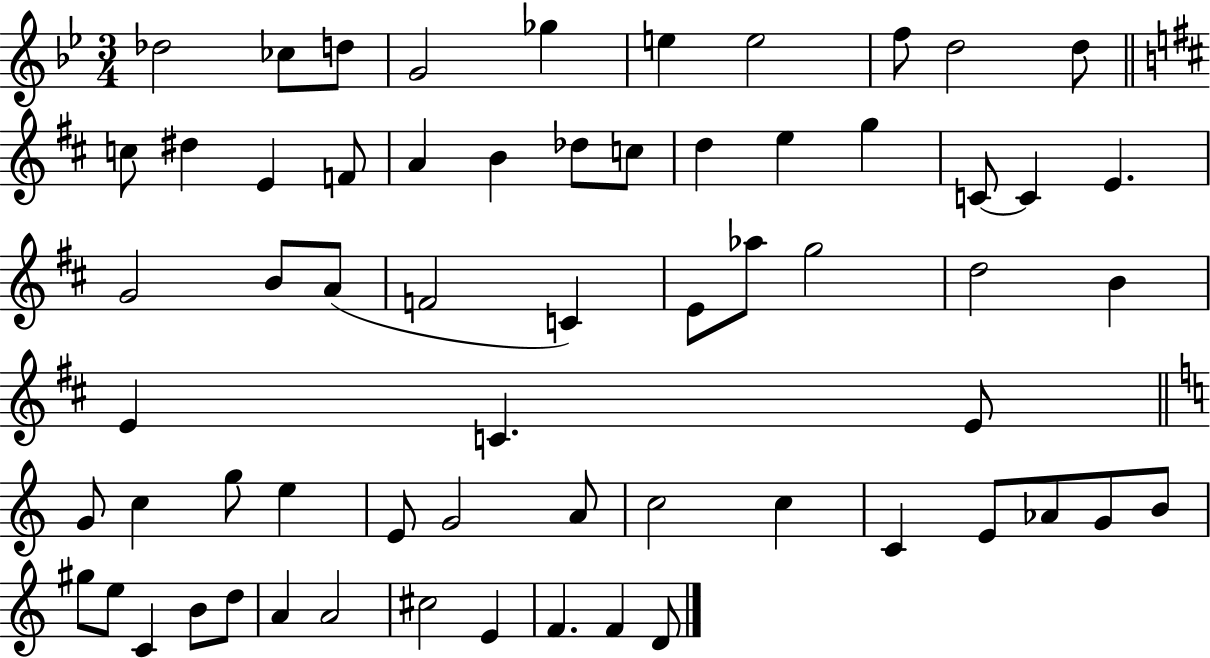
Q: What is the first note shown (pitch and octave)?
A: Db5